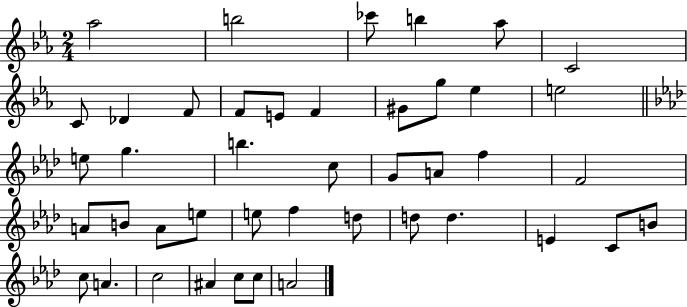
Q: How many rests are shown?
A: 0